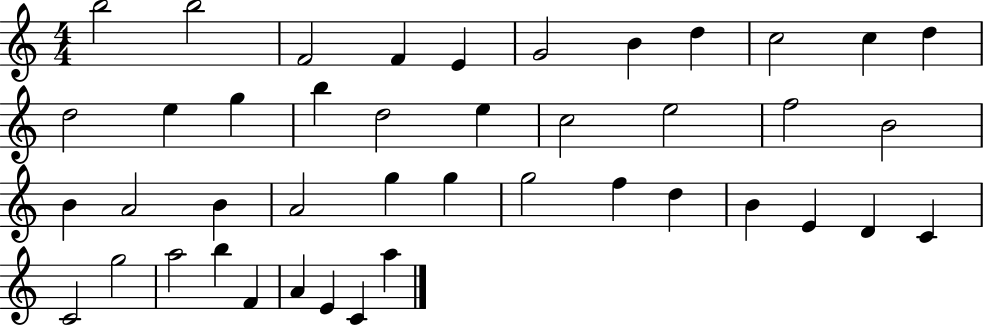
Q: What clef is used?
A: treble